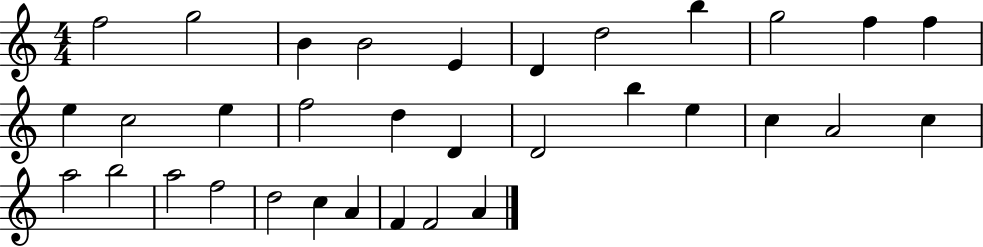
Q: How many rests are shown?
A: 0